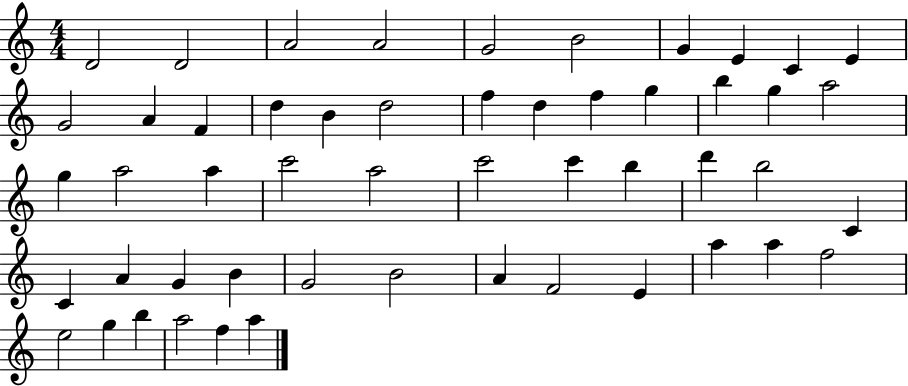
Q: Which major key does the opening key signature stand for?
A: C major